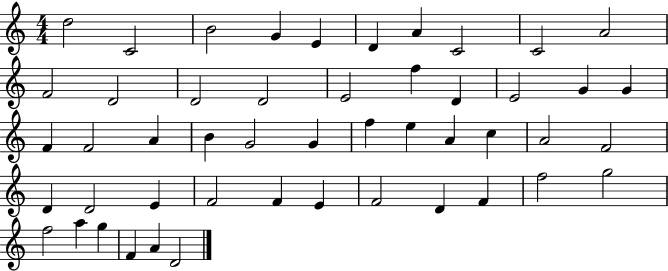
{
  \clef treble
  \numericTimeSignature
  \time 4/4
  \key c \major
  d''2 c'2 | b'2 g'4 e'4 | d'4 a'4 c'2 | c'2 a'2 | \break f'2 d'2 | d'2 d'2 | e'2 f''4 d'4 | e'2 g'4 g'4 | \break f'4 f'2 a'4 | b'4 g'2 g'4 | f''4 e''4 a'4 c''4 | a'2 f'2 | \break d'4 d'2 e'4 | f'2 f'4 e'4 | f'2 d'4 f'4 | f''2 g''2 | \break f''2 a''4 g''4 | f'4 a'4 d'2 | \bar "|."
}